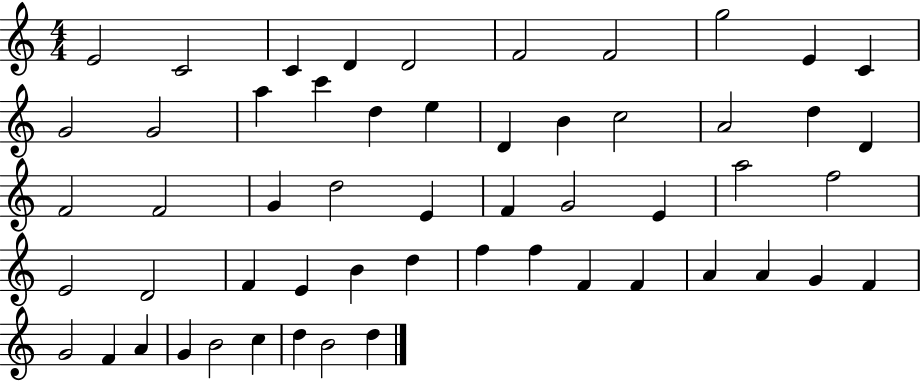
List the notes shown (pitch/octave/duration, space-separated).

E4/h C4/h C4/q D4/q D4/h F4/h F4/h G5/h E4/q C4/q G4/h G4/h A5/q C6/q D5/q E5/q D4/q B4/q C5/h A4/h D5/q D4/q F4/h F4/h G4/q D5/h E4/q F4/q G4/h E4/q A5/h F5/h E4/h D4/h F4/q E4/q B4/q D5/q F5/q F5/q F4/q F4/q A4/q A4/q G4/q F4/q G4/h F4/q A4/q G4/q B4/h C5/q D5/q B4/h D5/q